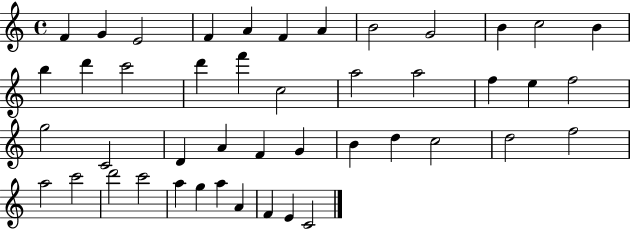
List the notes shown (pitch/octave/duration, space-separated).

F4/q G4/q E4/h F4/q A4/q F4/q A4/q B4/h G4/h B4/q C5/h B4/q B5/q D6/q C6/h D6/q F6/q C5/h A5/h A5/h F5/q E5/q F5/h G5/h C4/h D4/q A4/q F4/q G4/q B4/q D5/q C5/h D5/h F5/h A5/h C6/h D6/h C6/h A5/q G5/q A5/q A4/q F4/q E4/q C4/h